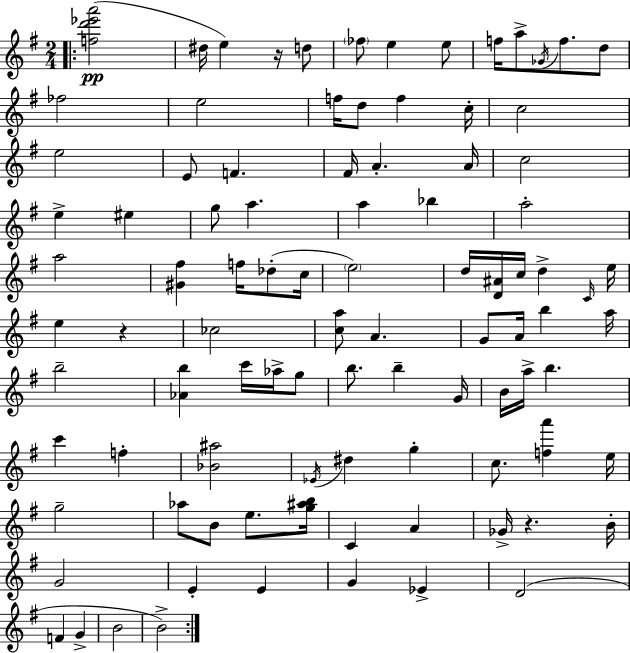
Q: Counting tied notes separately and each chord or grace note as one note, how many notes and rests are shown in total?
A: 95